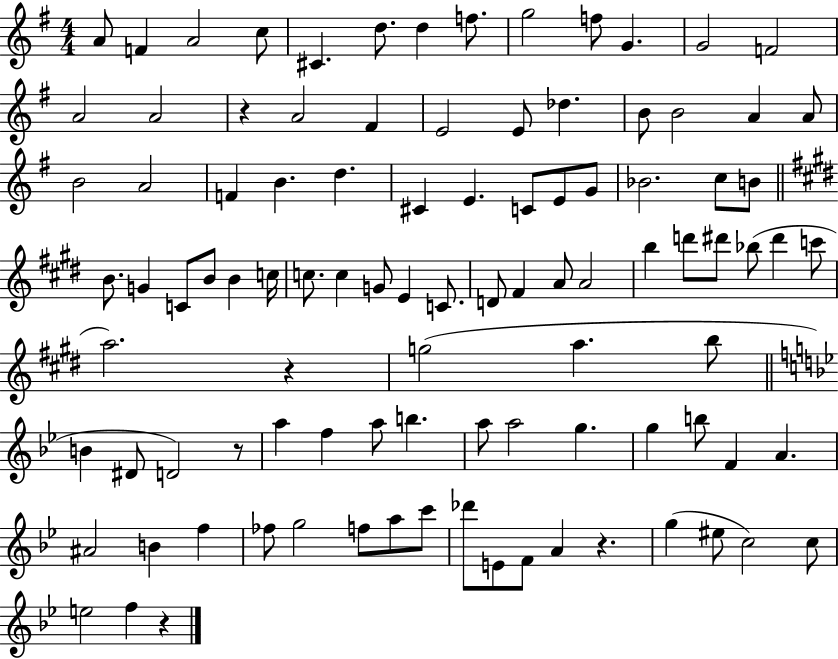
{
  \clef treble
  \numericTimeSignature
  \time 4/4
  \key g \major
  a'8 f'4 a'2 c''8 | cis'4. d''8. d''4 f''8. | g''2 f''8 g'4. | g'2 f'2 | \break a'2 a'2 | r4 a'2 fis'4 | e'2 e'8 des''4. | b'8 b'2 a'4 a'8 | \break b'2 a'2 | f'4 b'4. d''4. | cis'4 e'4. c'8 e'8 g'8 | bes'2. c''8 b'8 | \break \bar "||" \break \key e \major b'8. g'4 c'8 b'8 b'4 c''16 | c''8. c''4 g'8 e'4 c'8. | d'8 fis'4 a'8 a'2 | b''4 d'''8 dis'''8 bes''8( dis'''4 c'''8 | \break a''2.) r4 | g''2( a''4. b''8 | \bar "||" \break \key g \minor b'4 dis'8 d'2) r8 | a''4 f''4 a''8 b''4. | a''8 a''2 g''4. | g''4 b''8 f'4 a'4. | \break ais'2 b'4 f''4 | fes''8 g''2 f''8 a''8 c'''8 | des'''8 e'8 f'8 a'4 r4. | g''4( eis''8 c''2) c''8 | \break e''2 f''4 r4 | \bar "|."
}